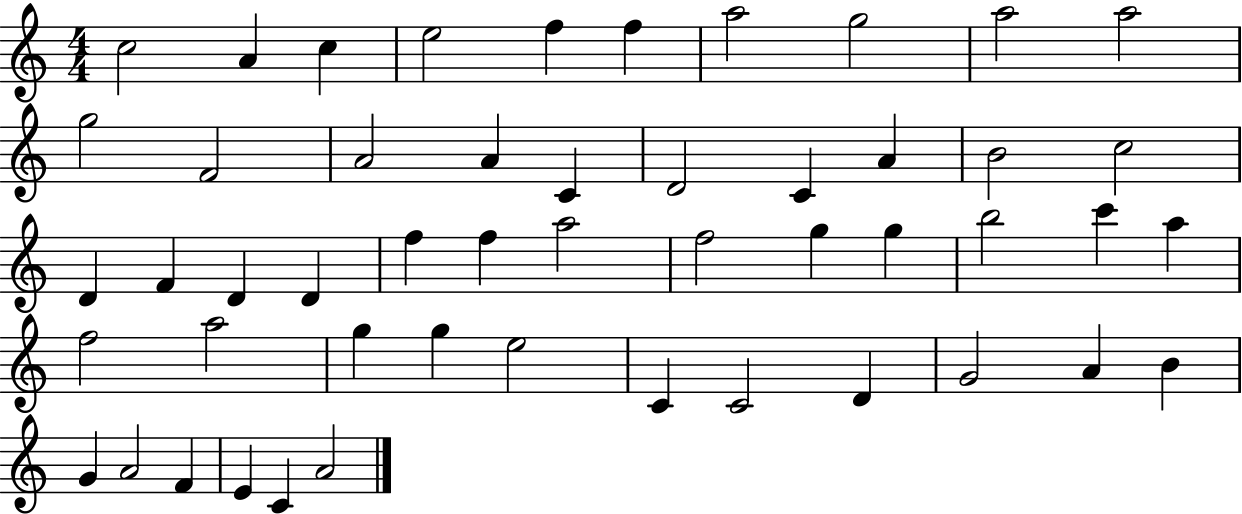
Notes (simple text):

C5/h A4/q C5/q E5/h F5/q F5/q A5/h G5/h A5/h A5/h G5/h F4/h A4/h A4/q C4/q D4/h C4/q A4/q B4/h C5/h D4/q F4/q D4/q D4/q F5/q F5/q A5/h F5/h G5/q G5/q B5/h C6/q A5/q F5/h A5/h G5/q G5/q E5/h C4/q C4/h D4/q G4/h A4/q B4/q G4/q A4/h F4/q E4/q C4/q A4/h